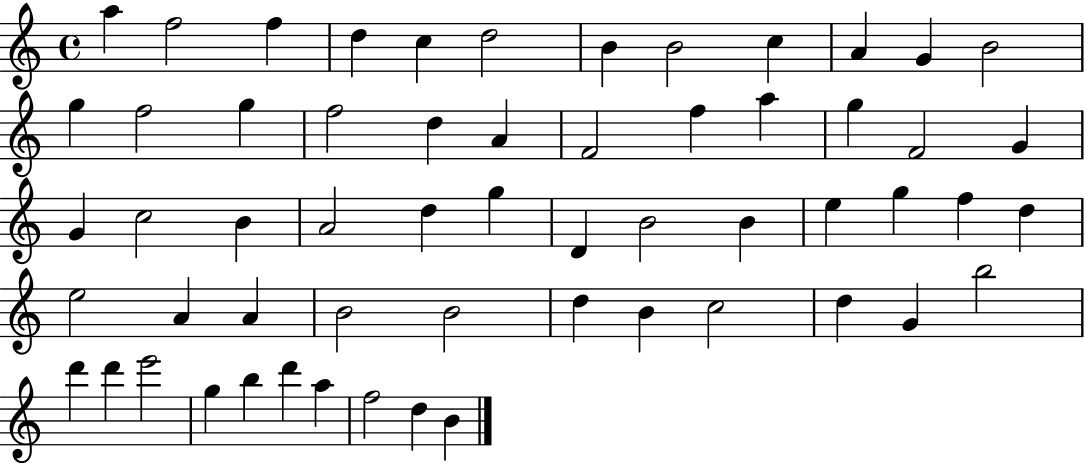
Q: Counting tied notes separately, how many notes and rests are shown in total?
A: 58